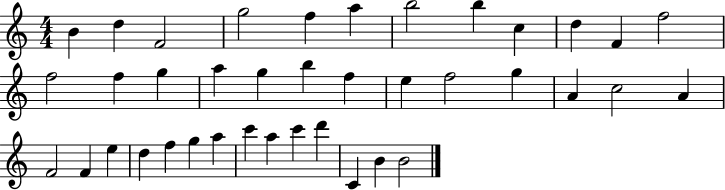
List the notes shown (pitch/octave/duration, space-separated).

B4/q D5/q F4/h G5/h F5/q A5/q B5/h B5/q C5/q D5/q F4/q F5/h F5/h F5/q G5/q A5/q G5/q B5/q F5/q E5/q F5/h G5/q A4/q C5/h A4/q F4/h F4/q E5/q D5/q F5/q G5/q A5/q C6/q A5/q C6/q D6/q C4/q B4/q B4/h